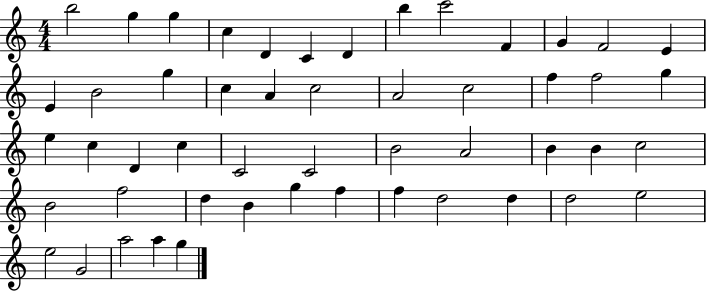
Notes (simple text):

B5/h G5/q G5/q C5/q D4/q C4/q D4/q B5/q C6/h F4/q G4/q F4/h E4/q E4/q B4/h G5/q C5/q A4/q C5/h A4/h C5/h F5/q F5/h G5/q E5/q C5/q D4/q C5/q C4/h C4/h B4/h A4/h B4/q B4/q C5/h B4/h F5/h D5/q B4/q G5/q F5/q F5/q D5/h D5/q D5/h E5/h E5/h G4/h A5/h A5/q G5/q